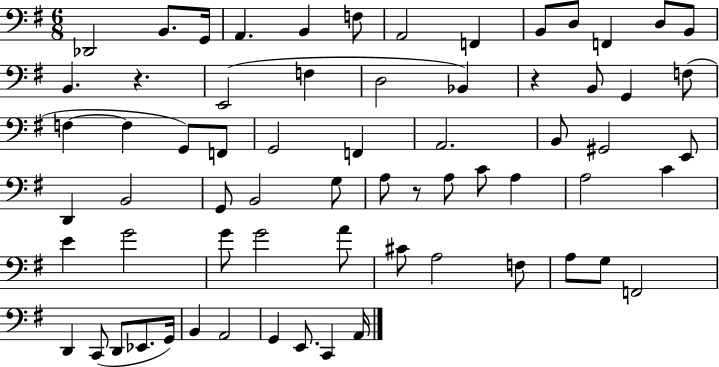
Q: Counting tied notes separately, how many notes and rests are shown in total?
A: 67